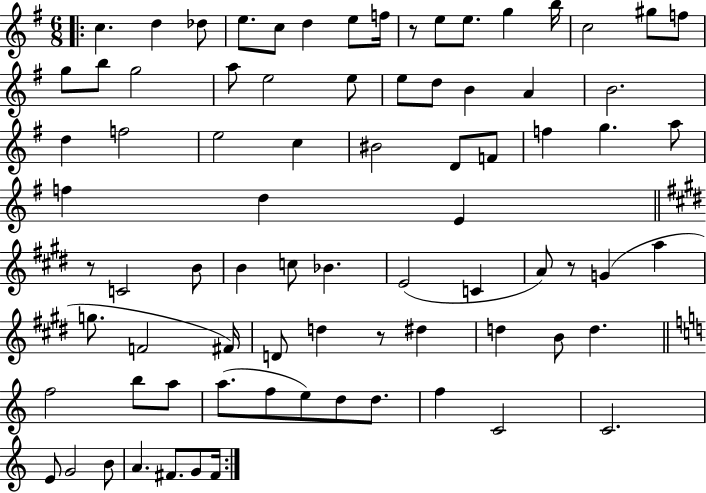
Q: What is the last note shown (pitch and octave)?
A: F#4